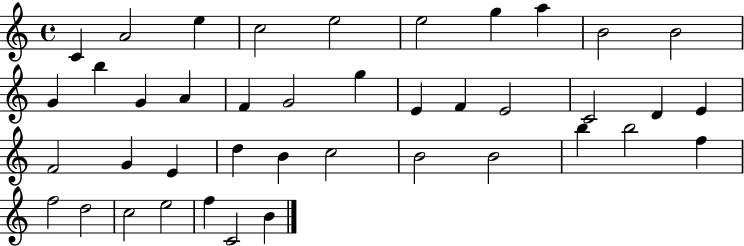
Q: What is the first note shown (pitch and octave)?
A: C4